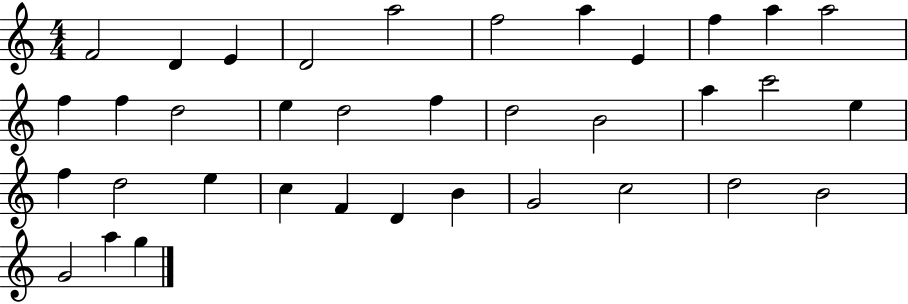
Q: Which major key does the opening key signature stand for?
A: C major